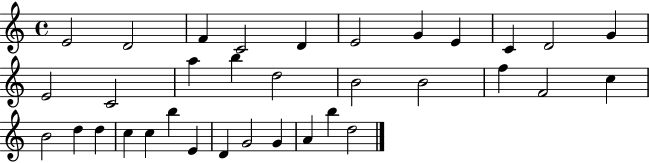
E4/h D4/h F4/q C4/h D4/q E4/h G4/q E4/q C4/q D4/h G4/q E4/h C4/h A5/q B5/q D5/h B4/h B4/h F5/q F4/h C5/q B4/h D5/q D5/q C5/q C5/q B5/q E4/q D4/q G4/h G4/q A4/q B5/q D5/h